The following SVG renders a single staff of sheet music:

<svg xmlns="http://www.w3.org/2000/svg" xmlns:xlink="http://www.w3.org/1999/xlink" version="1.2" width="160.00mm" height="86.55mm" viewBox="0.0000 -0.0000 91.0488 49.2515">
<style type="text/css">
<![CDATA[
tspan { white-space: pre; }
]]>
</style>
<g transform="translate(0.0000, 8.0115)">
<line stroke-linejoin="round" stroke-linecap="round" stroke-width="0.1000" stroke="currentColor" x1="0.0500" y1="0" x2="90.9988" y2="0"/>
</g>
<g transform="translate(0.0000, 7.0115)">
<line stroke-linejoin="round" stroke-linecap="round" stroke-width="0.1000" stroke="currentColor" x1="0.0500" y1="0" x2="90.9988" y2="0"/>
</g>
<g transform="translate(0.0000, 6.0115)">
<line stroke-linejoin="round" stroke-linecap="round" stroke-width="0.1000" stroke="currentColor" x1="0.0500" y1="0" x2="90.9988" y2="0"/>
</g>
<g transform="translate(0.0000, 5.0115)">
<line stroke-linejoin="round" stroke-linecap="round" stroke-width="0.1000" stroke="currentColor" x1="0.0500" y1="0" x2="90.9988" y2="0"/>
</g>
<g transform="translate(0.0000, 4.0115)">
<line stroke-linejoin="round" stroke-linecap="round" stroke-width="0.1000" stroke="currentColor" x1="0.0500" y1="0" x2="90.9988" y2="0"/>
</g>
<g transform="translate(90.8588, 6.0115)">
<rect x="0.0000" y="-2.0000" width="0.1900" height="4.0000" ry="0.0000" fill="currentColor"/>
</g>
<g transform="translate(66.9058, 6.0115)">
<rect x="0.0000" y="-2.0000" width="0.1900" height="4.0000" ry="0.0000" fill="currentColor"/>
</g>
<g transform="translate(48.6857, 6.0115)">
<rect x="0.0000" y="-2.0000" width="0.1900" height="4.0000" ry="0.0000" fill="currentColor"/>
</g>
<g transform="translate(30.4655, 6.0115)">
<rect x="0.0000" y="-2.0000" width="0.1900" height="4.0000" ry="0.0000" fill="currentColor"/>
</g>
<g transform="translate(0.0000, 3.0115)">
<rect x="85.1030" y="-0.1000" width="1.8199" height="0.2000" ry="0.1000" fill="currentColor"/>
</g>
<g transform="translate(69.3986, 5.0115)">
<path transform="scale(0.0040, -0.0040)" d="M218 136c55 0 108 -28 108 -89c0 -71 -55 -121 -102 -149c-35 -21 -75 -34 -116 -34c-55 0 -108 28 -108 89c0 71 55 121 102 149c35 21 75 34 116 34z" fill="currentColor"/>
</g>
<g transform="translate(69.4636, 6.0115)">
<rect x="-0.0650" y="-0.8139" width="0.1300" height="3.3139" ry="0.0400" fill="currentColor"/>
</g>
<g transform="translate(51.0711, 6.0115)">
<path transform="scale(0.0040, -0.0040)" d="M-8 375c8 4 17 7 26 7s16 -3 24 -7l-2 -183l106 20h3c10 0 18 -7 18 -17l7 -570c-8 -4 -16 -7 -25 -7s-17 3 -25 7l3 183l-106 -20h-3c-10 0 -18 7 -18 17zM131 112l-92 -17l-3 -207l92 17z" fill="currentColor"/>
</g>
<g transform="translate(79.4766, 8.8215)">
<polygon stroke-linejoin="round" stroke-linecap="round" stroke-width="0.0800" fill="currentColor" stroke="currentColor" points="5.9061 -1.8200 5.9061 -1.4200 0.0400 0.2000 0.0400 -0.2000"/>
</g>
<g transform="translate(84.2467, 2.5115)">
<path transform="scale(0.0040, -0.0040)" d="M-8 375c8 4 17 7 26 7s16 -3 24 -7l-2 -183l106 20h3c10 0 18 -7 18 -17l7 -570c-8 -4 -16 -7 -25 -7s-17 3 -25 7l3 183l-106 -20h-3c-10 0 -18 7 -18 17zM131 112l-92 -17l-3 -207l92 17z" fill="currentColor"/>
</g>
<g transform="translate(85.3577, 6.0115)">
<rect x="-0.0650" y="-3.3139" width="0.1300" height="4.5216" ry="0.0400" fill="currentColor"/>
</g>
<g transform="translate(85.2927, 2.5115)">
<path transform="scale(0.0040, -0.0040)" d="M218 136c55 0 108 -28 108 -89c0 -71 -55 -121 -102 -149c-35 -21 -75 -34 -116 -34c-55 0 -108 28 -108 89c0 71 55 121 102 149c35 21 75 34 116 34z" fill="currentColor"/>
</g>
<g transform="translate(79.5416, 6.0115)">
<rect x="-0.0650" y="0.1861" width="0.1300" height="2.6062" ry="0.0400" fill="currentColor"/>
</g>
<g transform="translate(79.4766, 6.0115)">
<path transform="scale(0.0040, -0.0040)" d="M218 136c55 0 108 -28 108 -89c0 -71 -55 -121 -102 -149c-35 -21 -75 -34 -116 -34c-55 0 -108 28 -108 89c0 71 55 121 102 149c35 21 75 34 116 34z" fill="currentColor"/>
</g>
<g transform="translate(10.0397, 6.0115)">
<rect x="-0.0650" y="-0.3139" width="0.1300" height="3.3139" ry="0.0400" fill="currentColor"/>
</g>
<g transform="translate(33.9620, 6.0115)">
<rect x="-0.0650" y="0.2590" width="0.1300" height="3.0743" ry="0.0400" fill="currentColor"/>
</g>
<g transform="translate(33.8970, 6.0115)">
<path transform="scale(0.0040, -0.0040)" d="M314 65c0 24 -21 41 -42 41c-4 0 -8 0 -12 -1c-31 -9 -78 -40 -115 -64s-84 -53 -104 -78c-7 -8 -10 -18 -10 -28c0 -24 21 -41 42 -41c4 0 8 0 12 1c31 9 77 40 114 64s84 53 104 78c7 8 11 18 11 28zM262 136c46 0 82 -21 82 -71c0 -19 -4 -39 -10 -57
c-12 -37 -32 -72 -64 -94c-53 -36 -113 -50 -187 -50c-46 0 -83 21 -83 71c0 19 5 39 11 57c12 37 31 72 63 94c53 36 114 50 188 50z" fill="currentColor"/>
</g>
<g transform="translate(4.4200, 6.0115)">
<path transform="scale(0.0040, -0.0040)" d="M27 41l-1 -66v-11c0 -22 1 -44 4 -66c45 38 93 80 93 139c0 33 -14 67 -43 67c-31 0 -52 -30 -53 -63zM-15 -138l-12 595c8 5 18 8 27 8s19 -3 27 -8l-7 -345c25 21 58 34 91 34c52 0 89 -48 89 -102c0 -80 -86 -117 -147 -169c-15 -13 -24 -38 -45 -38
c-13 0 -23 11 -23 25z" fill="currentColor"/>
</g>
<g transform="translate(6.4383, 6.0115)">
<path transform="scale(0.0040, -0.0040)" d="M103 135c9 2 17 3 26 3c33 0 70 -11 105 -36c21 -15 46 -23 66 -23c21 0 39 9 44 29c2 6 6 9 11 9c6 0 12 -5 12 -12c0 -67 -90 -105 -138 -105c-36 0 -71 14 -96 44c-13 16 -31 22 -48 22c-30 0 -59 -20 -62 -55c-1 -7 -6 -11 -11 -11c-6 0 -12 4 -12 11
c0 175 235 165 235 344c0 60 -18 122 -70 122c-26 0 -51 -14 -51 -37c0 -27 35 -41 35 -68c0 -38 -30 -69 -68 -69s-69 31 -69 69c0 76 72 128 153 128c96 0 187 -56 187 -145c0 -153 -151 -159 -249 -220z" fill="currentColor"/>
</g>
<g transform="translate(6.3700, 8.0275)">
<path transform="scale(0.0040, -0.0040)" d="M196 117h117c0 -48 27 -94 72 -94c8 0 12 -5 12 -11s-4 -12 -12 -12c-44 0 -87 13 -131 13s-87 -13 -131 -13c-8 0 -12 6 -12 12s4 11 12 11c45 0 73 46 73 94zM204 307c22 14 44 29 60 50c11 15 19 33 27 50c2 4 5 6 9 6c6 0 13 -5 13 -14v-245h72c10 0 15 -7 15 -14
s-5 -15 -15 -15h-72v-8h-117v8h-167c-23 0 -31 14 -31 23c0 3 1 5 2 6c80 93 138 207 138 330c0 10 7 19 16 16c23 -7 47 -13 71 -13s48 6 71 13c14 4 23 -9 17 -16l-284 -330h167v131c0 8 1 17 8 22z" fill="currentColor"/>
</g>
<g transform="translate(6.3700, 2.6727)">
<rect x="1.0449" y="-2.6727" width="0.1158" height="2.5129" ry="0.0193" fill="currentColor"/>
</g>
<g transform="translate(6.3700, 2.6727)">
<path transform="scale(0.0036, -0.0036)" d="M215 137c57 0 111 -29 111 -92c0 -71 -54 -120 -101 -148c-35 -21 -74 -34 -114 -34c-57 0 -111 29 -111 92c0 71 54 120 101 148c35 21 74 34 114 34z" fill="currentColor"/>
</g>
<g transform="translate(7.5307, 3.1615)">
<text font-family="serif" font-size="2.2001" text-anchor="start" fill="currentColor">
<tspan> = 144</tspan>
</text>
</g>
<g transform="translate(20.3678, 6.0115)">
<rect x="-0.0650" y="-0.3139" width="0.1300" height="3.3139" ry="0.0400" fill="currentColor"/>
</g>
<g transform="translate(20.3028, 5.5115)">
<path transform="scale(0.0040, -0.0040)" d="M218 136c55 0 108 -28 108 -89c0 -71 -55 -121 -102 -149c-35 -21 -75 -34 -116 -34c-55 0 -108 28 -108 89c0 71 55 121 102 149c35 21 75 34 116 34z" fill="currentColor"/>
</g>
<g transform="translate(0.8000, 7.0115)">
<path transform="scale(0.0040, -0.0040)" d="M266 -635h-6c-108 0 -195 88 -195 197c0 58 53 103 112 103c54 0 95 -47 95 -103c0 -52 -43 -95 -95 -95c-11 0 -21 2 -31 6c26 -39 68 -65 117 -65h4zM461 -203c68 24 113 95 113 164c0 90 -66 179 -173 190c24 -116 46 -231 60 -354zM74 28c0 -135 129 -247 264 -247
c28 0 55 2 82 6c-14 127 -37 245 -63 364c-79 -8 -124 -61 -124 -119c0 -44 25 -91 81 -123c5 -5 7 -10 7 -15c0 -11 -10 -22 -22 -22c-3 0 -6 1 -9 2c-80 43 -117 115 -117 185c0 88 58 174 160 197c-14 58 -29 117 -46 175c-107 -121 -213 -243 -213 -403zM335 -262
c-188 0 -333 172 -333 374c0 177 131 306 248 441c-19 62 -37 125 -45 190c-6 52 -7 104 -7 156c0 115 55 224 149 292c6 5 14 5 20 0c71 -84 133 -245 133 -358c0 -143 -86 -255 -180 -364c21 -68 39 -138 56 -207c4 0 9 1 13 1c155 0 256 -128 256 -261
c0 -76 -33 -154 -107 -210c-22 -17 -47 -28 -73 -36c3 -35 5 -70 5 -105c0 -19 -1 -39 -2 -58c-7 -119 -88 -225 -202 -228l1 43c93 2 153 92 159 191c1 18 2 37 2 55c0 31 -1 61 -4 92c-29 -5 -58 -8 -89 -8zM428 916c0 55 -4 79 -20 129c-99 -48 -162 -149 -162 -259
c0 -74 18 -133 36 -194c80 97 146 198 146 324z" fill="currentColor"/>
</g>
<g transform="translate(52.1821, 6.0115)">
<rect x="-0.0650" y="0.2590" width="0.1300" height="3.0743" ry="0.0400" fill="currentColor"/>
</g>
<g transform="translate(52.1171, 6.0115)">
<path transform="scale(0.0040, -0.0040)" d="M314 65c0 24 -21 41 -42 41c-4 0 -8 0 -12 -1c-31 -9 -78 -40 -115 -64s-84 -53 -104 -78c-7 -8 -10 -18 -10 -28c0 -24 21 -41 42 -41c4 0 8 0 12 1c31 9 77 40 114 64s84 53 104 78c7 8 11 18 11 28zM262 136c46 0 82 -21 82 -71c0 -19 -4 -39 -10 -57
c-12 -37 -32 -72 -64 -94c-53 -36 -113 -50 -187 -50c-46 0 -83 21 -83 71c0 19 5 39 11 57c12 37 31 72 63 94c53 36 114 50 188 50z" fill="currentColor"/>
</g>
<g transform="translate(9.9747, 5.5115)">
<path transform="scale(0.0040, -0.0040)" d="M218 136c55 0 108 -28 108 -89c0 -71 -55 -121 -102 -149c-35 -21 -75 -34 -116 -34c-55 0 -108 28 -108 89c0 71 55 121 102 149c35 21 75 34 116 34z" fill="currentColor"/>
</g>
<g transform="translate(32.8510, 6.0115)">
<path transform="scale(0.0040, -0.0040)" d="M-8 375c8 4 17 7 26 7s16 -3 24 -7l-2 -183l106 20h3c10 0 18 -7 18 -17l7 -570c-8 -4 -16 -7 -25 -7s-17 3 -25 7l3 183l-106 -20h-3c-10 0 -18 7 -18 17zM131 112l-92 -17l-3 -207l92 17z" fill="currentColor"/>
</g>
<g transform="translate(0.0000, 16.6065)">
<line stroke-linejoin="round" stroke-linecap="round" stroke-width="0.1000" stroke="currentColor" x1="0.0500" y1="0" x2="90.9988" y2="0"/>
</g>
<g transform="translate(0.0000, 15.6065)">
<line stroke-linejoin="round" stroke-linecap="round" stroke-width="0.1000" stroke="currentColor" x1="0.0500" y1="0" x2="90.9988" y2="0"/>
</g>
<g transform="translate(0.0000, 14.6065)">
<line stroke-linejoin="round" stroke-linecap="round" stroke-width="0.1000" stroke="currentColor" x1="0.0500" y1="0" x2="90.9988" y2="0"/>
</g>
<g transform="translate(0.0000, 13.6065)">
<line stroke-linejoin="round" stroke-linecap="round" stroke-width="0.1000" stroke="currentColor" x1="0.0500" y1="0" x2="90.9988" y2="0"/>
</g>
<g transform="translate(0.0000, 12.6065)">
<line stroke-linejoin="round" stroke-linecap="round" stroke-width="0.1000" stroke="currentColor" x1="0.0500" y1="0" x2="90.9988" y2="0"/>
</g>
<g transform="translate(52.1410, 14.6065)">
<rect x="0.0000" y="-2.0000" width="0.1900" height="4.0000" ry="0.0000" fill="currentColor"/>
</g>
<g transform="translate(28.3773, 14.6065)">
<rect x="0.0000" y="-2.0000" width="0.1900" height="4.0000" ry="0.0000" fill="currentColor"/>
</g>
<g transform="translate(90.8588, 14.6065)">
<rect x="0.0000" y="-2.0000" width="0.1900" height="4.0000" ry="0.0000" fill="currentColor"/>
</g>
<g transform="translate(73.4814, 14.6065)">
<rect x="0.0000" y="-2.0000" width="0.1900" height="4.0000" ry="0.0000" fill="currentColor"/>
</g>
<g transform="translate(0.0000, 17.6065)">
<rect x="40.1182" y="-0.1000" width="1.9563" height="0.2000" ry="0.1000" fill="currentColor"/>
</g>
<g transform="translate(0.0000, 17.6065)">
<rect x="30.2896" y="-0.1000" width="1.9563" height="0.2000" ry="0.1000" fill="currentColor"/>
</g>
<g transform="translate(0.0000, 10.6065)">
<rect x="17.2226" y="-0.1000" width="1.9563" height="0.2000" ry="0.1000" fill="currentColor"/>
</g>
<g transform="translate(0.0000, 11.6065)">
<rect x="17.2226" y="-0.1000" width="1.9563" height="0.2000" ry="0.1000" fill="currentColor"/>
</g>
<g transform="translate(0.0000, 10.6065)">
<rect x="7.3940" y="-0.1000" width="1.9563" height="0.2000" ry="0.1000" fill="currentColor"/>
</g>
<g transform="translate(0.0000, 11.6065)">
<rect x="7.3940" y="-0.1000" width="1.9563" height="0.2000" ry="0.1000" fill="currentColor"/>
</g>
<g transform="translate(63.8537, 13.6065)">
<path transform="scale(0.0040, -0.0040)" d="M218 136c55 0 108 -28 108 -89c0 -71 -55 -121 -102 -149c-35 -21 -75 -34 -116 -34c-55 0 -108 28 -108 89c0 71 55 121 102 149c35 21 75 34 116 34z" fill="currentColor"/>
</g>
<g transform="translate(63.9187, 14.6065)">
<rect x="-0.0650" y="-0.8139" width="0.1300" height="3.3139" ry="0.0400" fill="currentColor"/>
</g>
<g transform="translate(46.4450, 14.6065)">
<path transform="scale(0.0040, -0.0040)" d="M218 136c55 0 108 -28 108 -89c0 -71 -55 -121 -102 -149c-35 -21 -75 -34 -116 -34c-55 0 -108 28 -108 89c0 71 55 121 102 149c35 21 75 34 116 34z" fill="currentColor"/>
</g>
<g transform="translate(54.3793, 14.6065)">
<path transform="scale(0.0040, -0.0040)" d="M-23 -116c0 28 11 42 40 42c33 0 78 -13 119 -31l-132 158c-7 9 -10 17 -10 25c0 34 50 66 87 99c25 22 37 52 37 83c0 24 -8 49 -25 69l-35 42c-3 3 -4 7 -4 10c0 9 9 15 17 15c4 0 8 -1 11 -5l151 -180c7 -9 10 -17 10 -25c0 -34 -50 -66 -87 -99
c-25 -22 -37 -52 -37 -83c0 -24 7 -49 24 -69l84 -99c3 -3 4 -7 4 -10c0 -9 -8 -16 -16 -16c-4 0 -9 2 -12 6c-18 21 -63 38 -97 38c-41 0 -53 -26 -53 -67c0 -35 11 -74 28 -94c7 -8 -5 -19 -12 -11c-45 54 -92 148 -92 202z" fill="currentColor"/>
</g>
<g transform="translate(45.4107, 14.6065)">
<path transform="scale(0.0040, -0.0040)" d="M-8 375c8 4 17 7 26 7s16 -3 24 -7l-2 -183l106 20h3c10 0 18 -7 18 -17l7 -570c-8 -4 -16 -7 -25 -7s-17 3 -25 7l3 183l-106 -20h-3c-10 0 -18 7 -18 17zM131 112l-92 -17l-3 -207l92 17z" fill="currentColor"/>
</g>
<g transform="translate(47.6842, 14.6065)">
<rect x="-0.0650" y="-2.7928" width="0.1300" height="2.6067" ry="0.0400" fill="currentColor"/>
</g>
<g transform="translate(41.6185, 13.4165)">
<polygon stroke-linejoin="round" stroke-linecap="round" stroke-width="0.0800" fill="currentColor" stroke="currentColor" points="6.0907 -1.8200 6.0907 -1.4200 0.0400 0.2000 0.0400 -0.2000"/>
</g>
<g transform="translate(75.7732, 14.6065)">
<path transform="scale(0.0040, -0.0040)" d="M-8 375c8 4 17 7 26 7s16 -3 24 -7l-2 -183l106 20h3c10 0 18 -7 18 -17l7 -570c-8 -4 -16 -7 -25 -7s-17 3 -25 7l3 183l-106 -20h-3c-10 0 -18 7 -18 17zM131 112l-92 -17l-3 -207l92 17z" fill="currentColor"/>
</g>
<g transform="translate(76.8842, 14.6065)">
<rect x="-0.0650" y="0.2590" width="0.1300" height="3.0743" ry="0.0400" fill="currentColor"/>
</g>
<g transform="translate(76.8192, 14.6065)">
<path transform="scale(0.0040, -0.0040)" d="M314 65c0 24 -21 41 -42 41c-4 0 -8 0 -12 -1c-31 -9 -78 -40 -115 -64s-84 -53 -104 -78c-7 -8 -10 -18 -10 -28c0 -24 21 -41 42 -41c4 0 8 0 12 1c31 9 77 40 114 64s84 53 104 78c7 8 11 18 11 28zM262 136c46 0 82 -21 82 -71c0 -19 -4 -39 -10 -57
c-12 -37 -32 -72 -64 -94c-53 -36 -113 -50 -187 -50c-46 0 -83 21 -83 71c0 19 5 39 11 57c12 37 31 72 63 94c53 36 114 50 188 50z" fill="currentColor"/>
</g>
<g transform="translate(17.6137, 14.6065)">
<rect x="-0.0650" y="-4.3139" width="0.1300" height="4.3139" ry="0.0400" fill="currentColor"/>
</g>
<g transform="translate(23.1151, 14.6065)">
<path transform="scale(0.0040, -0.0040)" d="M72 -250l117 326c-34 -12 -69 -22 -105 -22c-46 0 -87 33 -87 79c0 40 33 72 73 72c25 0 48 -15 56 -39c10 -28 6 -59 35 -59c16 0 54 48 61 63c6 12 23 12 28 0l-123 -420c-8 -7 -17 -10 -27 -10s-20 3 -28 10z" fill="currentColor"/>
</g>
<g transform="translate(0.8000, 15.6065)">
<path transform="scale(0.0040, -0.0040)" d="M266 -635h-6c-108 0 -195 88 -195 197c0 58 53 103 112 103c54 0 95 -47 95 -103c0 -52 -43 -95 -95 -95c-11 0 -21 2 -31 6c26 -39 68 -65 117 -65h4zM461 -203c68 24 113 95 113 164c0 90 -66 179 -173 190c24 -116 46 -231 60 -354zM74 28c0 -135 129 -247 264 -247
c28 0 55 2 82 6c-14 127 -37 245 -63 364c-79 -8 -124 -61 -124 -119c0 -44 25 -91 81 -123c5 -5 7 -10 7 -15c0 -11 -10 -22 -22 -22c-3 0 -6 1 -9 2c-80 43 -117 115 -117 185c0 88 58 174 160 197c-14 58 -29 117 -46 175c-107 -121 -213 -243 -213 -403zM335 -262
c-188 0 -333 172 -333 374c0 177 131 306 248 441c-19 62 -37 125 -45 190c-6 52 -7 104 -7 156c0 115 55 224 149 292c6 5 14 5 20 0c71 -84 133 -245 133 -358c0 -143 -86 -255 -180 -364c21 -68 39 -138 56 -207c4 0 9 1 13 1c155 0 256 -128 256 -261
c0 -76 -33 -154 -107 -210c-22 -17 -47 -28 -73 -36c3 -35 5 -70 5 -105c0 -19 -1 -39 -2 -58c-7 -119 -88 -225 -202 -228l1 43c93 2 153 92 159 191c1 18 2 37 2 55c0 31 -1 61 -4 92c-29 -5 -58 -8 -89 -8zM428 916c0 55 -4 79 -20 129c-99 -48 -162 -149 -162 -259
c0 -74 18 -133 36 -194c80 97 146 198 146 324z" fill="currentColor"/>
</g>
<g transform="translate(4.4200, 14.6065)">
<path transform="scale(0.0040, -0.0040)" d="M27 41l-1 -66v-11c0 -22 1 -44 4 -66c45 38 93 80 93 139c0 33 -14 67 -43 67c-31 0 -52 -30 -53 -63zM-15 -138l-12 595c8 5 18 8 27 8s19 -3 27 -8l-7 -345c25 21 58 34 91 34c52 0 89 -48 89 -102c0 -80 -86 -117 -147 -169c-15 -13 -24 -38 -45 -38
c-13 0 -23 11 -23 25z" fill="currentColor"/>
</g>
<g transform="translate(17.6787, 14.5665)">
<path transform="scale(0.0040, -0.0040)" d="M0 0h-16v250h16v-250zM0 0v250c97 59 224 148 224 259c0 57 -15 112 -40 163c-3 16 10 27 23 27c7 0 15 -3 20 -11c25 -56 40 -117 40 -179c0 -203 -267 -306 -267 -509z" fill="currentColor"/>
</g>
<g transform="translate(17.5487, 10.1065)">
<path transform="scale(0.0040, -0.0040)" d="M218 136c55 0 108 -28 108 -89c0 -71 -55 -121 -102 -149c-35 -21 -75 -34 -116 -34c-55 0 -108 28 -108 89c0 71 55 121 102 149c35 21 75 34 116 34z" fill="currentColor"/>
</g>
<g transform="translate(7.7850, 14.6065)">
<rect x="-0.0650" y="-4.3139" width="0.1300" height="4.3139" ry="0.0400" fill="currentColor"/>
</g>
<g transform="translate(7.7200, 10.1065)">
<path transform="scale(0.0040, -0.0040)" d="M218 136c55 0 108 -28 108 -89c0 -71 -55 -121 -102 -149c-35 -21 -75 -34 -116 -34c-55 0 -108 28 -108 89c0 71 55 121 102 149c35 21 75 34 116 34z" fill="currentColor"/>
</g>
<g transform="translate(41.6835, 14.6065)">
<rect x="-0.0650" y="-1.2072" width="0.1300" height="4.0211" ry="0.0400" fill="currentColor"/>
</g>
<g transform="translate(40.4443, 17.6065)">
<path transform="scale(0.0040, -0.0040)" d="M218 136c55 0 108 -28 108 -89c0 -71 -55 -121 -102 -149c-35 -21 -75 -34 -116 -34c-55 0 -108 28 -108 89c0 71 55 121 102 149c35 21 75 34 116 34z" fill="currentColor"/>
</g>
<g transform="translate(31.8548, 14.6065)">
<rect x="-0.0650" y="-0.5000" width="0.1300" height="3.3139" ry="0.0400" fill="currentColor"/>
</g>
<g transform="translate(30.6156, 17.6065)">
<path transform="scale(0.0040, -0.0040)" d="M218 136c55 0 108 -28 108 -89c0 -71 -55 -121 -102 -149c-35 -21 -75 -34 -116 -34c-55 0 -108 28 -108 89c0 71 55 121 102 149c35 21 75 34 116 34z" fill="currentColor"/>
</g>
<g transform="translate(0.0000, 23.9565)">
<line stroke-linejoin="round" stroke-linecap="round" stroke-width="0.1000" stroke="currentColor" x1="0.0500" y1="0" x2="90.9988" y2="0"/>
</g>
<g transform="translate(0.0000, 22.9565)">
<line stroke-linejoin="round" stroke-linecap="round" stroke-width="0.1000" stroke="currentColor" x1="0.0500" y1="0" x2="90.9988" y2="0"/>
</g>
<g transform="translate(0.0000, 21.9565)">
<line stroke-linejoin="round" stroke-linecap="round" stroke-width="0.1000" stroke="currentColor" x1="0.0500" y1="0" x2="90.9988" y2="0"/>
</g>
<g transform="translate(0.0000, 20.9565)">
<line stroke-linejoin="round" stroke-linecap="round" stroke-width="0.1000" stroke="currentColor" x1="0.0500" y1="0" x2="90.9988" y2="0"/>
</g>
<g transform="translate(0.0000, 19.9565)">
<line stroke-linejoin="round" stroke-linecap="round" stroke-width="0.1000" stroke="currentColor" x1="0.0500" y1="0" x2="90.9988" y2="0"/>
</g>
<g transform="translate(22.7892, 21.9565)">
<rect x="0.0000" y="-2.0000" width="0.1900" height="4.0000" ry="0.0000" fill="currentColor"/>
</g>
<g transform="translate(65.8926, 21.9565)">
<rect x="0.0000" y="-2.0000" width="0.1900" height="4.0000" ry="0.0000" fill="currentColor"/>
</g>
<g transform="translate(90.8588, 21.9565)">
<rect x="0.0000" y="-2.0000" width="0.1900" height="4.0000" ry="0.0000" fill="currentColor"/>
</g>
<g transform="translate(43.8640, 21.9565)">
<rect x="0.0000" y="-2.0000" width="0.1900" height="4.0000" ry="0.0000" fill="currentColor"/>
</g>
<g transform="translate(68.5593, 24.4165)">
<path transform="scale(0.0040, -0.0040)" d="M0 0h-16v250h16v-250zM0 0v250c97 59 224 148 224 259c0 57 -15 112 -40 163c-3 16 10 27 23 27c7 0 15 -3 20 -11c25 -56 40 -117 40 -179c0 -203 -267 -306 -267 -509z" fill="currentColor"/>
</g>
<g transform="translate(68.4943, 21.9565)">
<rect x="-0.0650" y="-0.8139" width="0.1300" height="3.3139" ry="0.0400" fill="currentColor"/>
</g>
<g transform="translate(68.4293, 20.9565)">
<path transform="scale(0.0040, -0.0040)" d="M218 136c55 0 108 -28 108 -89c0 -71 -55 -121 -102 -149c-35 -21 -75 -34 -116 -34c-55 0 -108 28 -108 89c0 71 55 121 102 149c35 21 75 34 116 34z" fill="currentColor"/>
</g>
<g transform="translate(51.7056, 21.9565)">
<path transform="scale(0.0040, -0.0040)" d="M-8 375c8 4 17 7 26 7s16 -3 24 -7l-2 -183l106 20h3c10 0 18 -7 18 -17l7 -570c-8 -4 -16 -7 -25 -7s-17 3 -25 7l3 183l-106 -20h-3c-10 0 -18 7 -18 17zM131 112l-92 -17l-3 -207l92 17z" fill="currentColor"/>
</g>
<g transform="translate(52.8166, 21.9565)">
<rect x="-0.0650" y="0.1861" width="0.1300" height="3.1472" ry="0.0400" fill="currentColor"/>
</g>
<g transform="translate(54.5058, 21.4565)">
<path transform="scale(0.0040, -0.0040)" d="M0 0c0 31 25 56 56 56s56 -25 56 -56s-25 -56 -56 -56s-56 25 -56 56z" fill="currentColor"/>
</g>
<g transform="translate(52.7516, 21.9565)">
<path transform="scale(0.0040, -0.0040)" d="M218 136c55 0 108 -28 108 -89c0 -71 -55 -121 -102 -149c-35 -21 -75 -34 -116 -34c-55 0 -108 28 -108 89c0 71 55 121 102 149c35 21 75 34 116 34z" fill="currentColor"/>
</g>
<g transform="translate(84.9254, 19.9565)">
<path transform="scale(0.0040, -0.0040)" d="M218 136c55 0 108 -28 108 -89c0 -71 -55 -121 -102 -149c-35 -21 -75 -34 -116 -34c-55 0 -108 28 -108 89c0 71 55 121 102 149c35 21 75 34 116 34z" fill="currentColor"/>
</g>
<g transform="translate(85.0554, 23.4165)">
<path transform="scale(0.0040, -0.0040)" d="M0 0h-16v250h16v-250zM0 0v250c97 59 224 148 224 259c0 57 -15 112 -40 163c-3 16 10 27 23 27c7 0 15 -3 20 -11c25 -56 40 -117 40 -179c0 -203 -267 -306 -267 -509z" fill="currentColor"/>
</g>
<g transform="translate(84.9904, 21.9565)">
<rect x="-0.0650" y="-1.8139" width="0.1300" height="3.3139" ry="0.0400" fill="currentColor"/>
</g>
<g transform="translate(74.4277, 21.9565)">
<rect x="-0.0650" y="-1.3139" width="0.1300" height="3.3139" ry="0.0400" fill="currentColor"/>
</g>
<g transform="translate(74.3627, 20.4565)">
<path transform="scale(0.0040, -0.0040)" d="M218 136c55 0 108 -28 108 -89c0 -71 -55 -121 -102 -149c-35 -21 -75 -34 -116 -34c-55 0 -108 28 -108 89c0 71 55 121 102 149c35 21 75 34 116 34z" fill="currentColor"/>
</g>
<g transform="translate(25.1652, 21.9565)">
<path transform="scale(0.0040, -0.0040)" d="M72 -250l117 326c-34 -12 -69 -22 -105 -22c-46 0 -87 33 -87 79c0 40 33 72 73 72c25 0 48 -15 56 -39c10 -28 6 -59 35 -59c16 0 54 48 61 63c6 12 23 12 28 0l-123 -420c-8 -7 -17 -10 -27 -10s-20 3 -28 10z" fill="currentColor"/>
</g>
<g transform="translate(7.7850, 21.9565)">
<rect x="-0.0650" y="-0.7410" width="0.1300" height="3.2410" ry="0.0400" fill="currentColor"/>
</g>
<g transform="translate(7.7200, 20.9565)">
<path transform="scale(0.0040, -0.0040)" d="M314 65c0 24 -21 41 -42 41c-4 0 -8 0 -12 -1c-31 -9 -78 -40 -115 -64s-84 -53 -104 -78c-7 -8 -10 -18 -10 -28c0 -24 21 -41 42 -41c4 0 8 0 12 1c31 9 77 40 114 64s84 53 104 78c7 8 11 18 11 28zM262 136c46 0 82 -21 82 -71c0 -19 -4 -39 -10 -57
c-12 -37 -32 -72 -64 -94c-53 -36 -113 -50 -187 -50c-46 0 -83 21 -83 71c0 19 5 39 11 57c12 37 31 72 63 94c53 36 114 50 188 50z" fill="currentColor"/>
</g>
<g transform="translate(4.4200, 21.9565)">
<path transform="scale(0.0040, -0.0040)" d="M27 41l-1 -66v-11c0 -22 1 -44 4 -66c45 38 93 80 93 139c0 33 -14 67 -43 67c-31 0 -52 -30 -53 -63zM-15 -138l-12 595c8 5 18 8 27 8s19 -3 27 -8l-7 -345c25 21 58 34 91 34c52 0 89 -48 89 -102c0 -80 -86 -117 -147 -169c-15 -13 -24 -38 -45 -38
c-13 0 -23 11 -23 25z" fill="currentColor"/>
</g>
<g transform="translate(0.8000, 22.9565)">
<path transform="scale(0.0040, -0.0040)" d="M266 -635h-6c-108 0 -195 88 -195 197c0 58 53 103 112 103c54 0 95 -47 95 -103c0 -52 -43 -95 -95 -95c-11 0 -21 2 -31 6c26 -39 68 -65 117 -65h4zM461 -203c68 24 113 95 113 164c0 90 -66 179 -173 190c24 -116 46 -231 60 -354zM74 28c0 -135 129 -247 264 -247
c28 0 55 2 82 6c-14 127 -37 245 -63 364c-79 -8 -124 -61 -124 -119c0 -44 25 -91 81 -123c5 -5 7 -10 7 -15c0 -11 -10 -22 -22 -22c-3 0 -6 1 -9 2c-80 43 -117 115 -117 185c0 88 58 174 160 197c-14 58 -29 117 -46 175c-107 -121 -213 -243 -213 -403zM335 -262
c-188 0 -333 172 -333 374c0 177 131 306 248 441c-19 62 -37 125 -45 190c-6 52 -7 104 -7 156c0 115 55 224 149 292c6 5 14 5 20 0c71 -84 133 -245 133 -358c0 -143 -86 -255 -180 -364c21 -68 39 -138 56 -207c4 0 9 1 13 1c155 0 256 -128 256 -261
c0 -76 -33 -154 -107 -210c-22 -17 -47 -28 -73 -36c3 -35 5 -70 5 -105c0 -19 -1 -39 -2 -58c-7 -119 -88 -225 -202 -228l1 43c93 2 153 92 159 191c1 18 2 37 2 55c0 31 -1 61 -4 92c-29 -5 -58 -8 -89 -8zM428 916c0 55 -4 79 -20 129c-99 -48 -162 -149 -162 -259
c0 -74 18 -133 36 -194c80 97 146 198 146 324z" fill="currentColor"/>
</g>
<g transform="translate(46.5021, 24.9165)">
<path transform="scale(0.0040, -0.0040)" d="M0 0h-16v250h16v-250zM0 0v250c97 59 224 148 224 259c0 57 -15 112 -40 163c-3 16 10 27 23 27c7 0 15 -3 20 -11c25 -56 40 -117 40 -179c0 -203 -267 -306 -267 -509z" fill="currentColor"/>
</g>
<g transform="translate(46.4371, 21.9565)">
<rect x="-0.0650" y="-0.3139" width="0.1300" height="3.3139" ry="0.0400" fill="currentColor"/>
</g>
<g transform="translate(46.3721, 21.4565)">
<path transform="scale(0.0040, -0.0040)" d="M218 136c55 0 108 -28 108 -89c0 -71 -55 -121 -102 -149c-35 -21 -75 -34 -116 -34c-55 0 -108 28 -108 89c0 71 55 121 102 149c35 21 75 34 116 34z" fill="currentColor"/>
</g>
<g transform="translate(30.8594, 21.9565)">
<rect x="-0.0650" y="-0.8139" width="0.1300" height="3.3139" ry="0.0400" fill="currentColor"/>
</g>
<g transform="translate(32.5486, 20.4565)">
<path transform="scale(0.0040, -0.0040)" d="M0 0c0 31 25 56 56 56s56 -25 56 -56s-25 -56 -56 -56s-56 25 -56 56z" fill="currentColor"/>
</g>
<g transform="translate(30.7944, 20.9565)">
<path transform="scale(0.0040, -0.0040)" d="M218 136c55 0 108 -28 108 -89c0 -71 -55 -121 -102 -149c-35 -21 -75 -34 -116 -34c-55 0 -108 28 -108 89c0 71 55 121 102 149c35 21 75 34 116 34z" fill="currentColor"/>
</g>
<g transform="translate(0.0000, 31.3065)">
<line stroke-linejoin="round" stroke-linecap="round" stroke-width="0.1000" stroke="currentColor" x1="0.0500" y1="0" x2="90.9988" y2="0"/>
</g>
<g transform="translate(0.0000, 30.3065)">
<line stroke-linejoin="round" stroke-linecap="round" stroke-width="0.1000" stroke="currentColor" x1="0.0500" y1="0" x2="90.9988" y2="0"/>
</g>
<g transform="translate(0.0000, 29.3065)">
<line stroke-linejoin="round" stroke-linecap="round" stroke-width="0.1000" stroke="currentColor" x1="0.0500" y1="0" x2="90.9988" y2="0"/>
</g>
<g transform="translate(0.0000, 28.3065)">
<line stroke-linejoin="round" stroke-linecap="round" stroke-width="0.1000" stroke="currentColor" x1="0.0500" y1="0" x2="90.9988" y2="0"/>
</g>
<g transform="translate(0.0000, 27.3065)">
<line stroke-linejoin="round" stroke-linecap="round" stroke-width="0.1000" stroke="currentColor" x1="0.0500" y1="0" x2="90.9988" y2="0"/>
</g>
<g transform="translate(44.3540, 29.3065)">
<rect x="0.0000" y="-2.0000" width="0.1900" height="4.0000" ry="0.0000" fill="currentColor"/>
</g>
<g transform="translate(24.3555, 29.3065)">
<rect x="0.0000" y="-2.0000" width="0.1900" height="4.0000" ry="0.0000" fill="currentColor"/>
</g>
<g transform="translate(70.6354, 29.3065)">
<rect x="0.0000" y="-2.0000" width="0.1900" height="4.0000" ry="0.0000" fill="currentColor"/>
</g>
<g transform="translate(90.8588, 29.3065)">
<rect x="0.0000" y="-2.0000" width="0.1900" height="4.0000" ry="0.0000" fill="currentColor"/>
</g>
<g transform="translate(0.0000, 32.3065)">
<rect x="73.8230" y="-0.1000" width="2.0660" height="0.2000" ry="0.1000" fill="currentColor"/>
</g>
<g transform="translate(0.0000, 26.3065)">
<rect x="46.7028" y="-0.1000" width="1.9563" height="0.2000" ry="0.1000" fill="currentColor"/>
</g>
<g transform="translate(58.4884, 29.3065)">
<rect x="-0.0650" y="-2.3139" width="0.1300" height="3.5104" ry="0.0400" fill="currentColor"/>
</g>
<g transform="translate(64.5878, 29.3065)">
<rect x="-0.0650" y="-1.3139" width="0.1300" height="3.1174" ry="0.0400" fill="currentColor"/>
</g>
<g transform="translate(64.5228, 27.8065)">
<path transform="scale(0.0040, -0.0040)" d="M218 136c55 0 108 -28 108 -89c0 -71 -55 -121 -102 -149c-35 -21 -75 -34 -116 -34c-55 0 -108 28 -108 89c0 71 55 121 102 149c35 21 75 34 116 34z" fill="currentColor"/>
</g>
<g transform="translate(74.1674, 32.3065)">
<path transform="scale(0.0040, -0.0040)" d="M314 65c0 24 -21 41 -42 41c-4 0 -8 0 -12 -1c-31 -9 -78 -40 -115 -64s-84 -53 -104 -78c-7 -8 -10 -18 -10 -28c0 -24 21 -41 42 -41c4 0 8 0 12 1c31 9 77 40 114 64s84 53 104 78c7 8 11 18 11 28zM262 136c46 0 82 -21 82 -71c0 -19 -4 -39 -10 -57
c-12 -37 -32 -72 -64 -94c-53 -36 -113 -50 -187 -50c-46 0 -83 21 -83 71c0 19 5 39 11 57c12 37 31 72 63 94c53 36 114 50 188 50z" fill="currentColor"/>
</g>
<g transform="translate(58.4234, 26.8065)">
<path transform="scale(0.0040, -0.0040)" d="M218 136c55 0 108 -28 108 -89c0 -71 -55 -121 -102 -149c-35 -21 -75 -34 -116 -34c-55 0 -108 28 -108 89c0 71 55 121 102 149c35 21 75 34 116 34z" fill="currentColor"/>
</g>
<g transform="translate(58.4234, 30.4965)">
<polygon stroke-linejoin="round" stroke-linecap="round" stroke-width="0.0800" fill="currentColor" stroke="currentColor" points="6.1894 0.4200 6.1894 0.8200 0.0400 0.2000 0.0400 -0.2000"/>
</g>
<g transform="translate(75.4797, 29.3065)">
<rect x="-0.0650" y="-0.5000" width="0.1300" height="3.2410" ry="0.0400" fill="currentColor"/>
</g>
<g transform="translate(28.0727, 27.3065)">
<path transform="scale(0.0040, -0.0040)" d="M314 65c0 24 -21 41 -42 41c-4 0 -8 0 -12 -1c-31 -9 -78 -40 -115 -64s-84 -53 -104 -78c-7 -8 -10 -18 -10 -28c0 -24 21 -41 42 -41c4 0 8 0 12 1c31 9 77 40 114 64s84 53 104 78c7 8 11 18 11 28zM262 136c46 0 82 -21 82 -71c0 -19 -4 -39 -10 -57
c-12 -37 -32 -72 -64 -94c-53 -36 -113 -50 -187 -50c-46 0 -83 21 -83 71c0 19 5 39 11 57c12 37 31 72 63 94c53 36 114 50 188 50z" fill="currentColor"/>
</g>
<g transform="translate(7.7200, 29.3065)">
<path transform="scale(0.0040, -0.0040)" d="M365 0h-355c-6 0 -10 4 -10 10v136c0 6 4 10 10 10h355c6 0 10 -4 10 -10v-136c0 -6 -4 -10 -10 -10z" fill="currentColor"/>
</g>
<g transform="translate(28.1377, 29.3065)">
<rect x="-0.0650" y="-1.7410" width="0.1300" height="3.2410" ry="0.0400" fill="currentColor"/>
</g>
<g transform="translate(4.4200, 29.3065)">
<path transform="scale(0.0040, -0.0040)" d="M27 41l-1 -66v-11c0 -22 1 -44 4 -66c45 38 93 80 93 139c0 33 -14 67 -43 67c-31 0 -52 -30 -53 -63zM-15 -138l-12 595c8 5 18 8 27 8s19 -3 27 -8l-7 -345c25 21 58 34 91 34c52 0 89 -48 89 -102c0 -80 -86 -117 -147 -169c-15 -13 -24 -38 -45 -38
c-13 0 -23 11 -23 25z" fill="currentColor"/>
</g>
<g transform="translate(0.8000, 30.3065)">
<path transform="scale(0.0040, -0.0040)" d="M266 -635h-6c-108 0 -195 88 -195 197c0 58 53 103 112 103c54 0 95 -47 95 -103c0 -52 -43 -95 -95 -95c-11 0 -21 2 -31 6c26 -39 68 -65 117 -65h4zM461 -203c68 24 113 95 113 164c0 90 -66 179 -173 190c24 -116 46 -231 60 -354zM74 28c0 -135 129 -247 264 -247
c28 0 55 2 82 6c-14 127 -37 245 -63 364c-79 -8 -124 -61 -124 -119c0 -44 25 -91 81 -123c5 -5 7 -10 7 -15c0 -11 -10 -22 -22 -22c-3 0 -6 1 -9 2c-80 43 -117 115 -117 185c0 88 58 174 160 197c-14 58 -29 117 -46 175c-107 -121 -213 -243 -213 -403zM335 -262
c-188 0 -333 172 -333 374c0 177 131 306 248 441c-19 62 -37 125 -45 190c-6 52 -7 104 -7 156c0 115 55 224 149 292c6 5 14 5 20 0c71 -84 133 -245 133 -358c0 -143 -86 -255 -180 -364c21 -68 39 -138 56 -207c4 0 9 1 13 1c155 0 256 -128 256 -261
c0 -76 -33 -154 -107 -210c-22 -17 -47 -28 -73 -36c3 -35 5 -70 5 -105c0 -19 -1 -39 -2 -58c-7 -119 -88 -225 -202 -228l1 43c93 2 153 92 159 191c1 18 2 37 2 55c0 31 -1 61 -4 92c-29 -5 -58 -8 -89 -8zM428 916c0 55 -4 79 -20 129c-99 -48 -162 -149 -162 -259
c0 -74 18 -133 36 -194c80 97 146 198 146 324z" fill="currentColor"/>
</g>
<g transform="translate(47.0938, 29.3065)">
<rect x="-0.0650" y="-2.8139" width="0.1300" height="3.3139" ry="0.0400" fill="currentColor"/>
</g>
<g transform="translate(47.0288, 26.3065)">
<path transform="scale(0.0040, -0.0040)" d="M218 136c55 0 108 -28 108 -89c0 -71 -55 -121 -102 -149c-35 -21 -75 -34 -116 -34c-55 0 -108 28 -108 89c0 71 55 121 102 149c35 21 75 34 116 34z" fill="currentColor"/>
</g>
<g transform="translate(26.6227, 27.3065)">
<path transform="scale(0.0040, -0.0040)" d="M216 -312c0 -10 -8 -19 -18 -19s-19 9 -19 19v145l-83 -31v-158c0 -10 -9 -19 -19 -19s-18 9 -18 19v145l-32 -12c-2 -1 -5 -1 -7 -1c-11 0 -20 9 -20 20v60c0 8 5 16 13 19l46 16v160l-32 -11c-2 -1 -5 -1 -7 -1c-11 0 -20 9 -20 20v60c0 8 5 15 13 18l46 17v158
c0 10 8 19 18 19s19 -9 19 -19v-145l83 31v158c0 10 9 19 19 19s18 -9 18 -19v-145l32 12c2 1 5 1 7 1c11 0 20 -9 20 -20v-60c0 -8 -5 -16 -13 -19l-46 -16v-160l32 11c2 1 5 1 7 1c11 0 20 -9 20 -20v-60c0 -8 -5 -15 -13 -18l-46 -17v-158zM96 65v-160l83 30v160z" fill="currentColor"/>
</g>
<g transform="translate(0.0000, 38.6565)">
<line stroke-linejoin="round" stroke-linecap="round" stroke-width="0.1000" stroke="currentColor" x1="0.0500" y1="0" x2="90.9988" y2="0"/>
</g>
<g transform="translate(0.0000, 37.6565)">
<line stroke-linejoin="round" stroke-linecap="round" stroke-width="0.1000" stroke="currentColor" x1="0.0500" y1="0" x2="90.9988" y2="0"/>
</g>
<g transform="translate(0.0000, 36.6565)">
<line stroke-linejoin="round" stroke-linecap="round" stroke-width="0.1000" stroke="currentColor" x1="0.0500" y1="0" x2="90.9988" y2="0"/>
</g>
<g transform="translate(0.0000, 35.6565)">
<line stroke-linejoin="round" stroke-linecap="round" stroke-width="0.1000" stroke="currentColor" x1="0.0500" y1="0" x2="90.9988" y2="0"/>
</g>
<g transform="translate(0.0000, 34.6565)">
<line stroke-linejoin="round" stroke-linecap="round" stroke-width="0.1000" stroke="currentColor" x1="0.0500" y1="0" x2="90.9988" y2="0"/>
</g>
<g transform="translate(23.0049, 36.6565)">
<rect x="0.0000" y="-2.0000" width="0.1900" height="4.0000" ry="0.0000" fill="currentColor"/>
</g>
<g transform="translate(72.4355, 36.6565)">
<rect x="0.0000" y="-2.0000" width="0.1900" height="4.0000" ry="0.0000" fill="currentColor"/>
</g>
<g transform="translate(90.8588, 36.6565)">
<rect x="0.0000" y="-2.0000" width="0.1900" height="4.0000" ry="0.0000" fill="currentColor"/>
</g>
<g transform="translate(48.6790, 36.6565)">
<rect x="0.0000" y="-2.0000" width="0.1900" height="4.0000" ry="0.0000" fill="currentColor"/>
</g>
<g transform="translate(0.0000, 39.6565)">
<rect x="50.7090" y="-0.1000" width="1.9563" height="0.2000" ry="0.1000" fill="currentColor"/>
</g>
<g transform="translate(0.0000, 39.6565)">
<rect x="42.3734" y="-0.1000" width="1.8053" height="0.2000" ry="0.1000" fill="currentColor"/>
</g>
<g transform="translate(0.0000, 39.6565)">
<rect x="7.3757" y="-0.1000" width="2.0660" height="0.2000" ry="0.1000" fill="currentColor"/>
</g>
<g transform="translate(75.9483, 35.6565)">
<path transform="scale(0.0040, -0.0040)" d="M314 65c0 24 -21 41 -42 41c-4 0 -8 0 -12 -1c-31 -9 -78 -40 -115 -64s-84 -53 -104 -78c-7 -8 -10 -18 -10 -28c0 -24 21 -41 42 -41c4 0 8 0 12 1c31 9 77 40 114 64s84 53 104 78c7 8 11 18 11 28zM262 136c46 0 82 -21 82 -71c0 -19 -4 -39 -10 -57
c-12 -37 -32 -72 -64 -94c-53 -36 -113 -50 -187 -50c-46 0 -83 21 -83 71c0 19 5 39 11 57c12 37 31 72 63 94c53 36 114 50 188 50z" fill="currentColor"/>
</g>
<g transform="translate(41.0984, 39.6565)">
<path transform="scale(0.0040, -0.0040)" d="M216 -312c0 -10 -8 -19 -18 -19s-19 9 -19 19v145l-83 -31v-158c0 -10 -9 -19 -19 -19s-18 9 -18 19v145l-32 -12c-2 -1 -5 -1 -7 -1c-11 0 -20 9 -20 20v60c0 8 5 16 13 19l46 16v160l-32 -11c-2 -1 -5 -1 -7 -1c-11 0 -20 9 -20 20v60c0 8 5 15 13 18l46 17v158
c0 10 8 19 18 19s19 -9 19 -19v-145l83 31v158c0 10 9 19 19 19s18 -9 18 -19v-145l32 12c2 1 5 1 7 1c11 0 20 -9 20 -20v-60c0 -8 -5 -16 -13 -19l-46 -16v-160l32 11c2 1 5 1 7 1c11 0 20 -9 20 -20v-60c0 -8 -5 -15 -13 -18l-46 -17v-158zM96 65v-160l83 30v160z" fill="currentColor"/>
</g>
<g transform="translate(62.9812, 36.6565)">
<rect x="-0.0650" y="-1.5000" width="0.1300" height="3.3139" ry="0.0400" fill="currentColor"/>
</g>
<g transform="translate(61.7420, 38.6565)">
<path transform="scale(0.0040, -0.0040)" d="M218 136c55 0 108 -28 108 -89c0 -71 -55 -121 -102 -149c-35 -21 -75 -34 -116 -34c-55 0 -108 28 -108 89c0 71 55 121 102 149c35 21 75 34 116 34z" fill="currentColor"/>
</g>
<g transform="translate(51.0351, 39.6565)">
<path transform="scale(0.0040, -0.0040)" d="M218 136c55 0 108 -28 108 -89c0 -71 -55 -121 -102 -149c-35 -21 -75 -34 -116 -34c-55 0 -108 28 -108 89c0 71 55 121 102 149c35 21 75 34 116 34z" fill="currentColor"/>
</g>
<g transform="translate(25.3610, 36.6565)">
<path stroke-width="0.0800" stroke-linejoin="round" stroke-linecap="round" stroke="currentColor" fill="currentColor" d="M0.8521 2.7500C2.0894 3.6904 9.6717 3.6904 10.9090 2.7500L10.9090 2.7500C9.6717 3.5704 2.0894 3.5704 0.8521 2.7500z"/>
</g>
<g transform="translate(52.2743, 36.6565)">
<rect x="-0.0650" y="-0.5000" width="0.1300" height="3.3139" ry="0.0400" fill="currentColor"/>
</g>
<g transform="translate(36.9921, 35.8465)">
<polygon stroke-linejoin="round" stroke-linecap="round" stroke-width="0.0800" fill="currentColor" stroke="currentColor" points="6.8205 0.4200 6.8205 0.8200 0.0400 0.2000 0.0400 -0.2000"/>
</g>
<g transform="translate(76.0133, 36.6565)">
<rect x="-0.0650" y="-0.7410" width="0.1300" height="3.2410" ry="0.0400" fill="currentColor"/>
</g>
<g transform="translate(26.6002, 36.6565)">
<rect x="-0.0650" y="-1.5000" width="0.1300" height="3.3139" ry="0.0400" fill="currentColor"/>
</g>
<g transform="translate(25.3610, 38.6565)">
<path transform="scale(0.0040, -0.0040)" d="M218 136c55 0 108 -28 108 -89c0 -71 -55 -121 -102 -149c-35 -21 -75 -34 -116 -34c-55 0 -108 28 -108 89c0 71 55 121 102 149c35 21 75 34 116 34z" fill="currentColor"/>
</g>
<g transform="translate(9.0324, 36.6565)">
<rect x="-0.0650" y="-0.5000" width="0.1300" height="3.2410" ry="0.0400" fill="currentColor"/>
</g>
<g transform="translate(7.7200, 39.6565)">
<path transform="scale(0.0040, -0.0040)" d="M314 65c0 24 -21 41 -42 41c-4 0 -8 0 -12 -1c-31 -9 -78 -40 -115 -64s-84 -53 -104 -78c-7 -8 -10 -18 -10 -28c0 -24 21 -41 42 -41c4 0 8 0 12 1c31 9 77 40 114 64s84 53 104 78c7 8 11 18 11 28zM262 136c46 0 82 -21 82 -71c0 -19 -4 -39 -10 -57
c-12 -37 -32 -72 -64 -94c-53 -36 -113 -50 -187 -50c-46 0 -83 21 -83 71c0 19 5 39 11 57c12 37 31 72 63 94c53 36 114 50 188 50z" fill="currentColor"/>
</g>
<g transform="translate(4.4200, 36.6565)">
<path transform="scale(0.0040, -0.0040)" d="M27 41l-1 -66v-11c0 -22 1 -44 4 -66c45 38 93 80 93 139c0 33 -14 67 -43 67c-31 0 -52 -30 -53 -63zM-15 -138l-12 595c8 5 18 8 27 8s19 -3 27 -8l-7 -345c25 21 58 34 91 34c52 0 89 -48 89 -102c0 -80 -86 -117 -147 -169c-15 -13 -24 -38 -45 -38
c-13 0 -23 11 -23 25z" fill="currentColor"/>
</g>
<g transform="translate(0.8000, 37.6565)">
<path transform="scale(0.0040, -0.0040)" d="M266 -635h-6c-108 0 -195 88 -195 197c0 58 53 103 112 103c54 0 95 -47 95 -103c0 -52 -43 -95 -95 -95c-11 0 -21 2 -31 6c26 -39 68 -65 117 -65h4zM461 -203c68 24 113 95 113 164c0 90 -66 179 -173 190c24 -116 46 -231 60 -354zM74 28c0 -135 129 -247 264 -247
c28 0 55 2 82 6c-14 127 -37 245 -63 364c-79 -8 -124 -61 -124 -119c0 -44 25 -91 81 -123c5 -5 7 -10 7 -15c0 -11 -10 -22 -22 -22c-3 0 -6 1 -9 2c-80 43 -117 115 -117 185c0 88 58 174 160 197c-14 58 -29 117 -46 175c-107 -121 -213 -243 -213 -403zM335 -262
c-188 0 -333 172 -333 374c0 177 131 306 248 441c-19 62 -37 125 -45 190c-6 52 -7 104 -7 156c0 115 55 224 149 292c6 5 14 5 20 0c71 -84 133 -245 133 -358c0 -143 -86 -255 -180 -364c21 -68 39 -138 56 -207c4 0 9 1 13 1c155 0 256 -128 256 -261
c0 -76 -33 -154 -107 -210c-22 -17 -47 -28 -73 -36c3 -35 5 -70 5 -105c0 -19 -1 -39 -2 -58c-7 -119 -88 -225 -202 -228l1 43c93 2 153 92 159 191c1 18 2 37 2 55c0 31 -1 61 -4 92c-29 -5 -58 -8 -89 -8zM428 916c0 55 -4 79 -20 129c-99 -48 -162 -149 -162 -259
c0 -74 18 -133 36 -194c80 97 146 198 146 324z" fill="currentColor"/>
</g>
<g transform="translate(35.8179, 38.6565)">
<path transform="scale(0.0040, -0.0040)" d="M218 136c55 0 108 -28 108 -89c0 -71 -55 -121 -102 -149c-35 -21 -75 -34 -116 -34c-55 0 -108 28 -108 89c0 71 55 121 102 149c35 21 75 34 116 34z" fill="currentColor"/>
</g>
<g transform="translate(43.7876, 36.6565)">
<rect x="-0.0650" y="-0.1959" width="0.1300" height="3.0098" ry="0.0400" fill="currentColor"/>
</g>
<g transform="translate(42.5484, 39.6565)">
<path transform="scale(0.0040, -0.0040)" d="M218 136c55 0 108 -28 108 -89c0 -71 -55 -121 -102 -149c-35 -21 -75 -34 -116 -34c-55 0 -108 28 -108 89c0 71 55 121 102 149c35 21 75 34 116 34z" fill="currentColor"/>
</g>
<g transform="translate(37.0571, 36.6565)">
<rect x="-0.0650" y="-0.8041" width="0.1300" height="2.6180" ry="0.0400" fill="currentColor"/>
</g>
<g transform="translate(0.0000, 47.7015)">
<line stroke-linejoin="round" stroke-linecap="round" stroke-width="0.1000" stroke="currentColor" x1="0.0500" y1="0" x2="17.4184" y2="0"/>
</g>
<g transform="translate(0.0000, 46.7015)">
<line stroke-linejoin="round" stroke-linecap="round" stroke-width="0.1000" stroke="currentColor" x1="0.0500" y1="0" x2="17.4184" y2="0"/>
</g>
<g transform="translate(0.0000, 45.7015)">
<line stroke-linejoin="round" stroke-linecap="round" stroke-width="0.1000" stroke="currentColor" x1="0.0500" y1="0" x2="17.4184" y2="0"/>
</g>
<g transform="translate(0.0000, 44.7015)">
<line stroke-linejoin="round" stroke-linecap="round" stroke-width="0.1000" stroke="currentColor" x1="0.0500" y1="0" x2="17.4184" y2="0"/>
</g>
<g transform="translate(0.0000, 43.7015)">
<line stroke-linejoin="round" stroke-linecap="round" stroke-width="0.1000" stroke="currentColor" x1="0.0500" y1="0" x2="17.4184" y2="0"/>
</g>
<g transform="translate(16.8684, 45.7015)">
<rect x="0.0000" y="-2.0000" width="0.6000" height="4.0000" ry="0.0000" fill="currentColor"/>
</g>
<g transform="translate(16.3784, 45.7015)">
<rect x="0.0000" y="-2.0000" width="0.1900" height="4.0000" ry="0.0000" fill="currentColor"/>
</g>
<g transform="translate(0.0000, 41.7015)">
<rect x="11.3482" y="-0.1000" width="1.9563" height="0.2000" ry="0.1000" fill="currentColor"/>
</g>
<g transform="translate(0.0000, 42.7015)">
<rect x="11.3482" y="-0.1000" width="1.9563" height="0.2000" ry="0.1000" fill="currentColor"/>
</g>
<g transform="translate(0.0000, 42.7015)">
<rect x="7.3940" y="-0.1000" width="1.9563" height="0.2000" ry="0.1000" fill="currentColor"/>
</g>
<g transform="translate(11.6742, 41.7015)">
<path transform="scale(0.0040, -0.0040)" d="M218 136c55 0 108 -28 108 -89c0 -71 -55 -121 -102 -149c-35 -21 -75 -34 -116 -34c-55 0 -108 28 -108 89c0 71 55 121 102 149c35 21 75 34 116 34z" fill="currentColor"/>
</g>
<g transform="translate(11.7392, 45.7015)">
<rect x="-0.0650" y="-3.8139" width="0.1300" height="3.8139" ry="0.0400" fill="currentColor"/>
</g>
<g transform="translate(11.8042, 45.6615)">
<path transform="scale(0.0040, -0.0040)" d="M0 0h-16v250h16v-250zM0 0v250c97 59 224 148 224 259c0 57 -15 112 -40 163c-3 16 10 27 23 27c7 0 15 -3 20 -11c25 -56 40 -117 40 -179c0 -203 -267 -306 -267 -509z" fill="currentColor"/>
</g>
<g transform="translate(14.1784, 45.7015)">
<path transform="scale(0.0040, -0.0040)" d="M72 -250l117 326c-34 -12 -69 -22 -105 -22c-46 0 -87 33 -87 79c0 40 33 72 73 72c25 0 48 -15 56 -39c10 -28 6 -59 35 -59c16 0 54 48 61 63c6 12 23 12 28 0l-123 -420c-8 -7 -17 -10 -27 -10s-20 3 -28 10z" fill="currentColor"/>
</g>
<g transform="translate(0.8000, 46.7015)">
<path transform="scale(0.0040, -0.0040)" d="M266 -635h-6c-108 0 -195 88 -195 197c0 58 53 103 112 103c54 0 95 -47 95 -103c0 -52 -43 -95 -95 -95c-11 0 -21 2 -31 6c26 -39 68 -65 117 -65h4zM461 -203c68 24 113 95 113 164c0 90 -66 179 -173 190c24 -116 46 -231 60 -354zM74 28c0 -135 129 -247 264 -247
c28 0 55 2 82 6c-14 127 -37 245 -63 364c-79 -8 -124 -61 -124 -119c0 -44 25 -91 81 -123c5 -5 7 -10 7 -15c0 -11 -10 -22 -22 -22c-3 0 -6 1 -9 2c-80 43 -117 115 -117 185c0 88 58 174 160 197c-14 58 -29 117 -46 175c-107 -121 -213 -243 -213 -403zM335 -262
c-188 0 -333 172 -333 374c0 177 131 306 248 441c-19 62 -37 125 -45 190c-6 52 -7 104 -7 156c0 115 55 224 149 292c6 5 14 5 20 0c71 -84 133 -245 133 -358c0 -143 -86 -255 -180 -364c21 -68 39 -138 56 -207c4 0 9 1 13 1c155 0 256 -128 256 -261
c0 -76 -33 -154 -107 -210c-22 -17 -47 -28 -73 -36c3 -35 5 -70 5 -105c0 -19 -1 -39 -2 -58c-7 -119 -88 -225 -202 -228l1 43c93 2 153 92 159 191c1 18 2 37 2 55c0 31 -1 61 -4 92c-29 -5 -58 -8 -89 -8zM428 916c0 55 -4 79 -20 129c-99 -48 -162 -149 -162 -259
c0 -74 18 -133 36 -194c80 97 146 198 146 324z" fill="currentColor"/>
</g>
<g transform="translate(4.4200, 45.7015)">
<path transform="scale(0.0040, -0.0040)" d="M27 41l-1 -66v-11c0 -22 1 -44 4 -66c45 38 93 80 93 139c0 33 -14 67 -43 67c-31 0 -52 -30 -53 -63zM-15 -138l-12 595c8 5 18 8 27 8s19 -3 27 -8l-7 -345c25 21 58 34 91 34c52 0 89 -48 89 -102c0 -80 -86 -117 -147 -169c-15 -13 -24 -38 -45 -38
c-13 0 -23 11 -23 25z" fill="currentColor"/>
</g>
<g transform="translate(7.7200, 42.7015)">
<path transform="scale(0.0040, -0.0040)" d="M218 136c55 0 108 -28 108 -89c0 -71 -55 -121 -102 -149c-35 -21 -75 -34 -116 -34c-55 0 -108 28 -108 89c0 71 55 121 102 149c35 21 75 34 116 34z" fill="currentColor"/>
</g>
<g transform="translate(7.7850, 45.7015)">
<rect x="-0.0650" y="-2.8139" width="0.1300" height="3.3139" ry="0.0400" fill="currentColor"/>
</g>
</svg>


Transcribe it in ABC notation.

X:1
T:
M:2/4
L:1/8
Q:1/4=144
K:F
c2 c2 | =B4 | =B4 | d2 B =b |
d'2 d' z | C2 C =B | z2 d2 | =B4 |
d4 | z d3 | c =B3 | d e2 f |
z4 | ^f4 | a2 g e | C4 |
C4 | E2- E ^C | C2 E2 | d4 |
a2 c' z |]